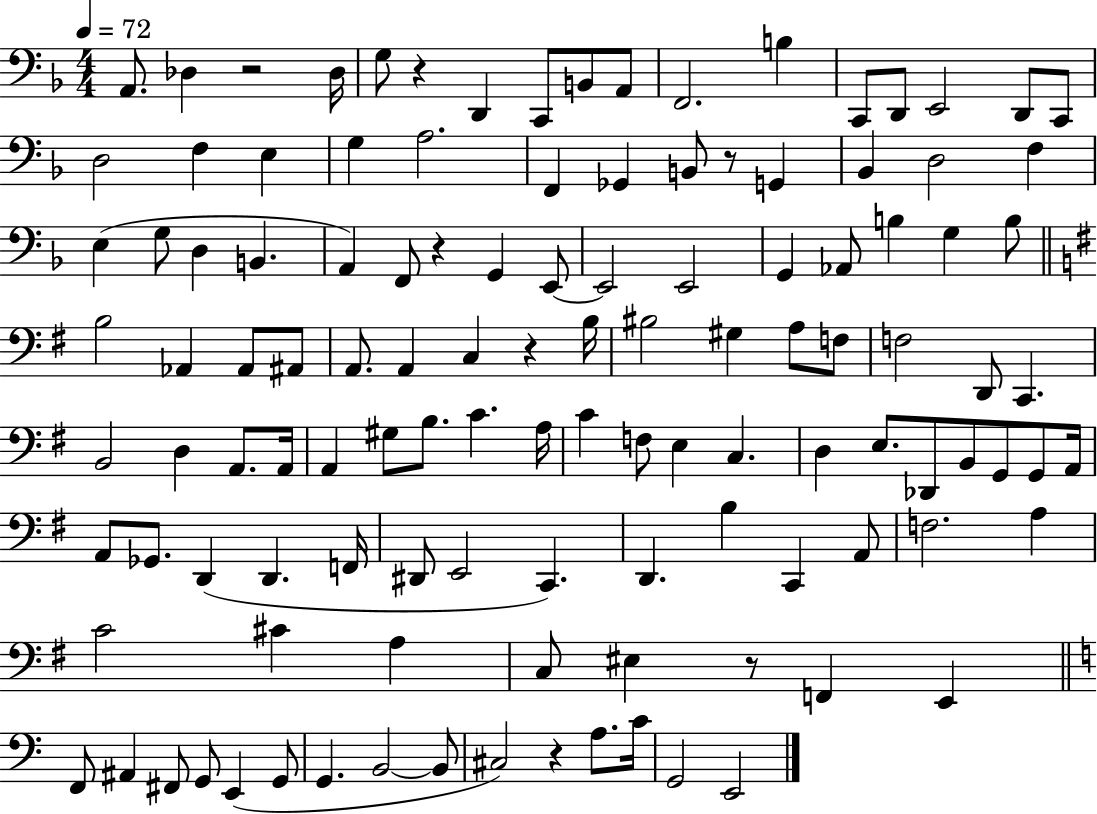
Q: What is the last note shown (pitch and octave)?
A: E2